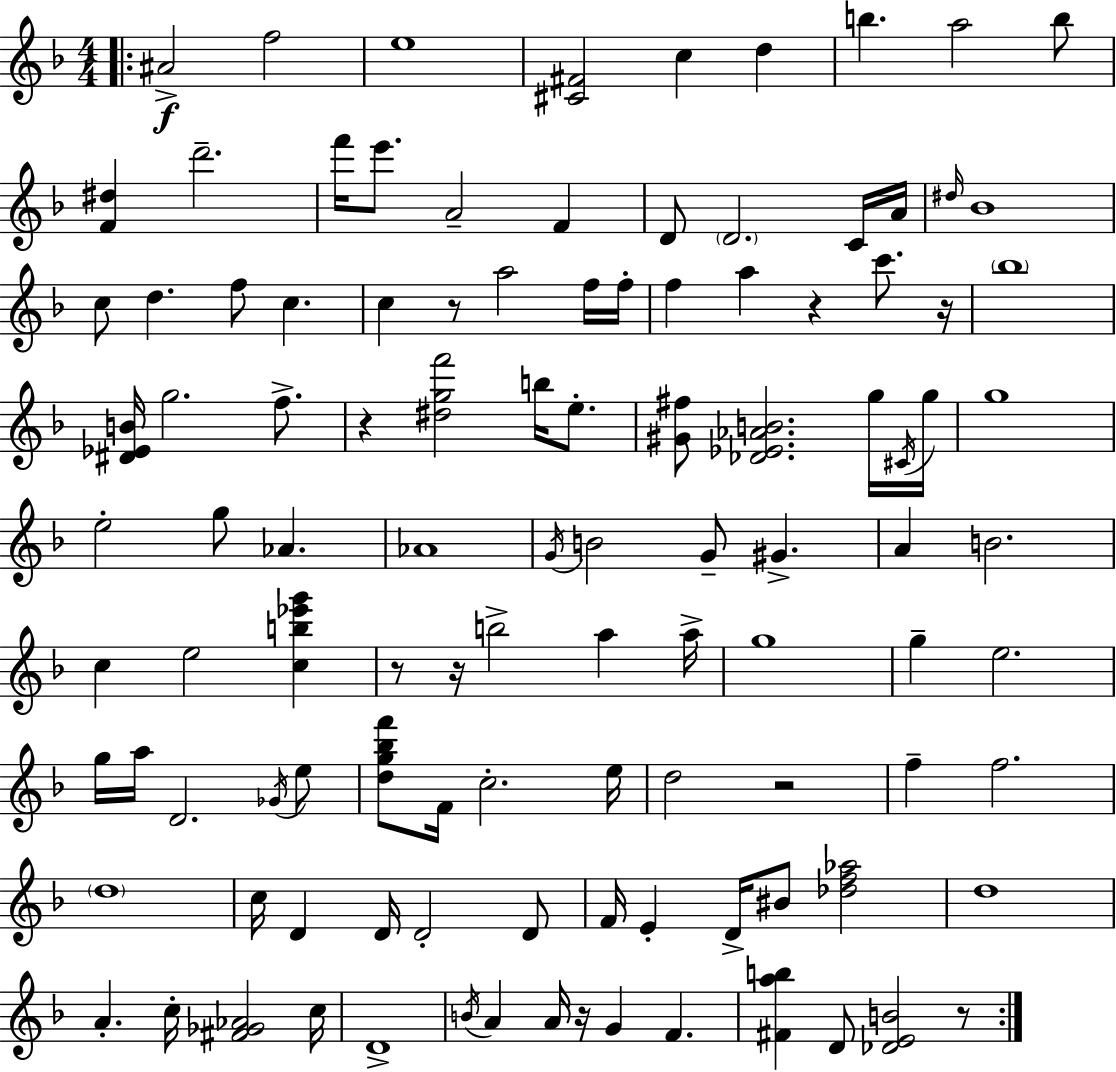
{
  \clef treble
  \numericTimeSignature
  \time 4/4
  \key d \minor
  \repeat volta 2 { \bar ".|:" ais'2->\f f''2 | e''1 | <cis' fis'>2 c''4 d''4 | b''4. a''2 b''8 | \break <f' dis''>4 d'''2.-- | f'''16 e'''8. a'2-- f'4 | d'8 \parenthesize d'2. c'16 a'16 | \grace { dis''16 } bes'1 | \break c''8 d''4. f''8 c''4. | c''4 r8 a''2 f''16 f''16-. | f''4 a''4 r4 c'''8. r16 | \parenthesize bes''1 | \break <dis' ees' b'>16 g''2. f''8.-> | r4 <dis'' g'' f'''>2 b''16 e''8.-. | <gis' fis''>8 <des' ees' aes' b'>2. g''16 \acciaccatura { cis'16 } g''16 | g''1 | \break e''2-. g''8 aes'4. | aes'1 | \acciaccatura { g'16 } b'2 g'8-- gis'4.-> | a'4 b'2. | \break c''4 e''2 <c'' b'' ees''' g'''>4 | r8 r16 b''2-> a''4 a''16-> | g''1 | g''4-- e''2. | \break g''16 a''16 d'2. \acciaccatura { ges'16 } e''8 | <d'' g'' bes'' f'''>8 f'16 c''2.-. e''16 | d''2 r2 | f''4-- f''2. | \break \parenthesize d''1 | c''16 d'4 d'16 d'2-. d'8 | f'16 e'4-. d'16-> bis'8 <des'' f'' aes''>2 | d''1 | \break a'4.-. c''16-. <fis' ges' aes'>2 c''16 | d'1-> | \acciaccatura { b'16 } a'4 a'16 r16 g'4 f'4. | <fis' a'' b''>4 d'8 <des' e' b'>2 r8 | \break }
}